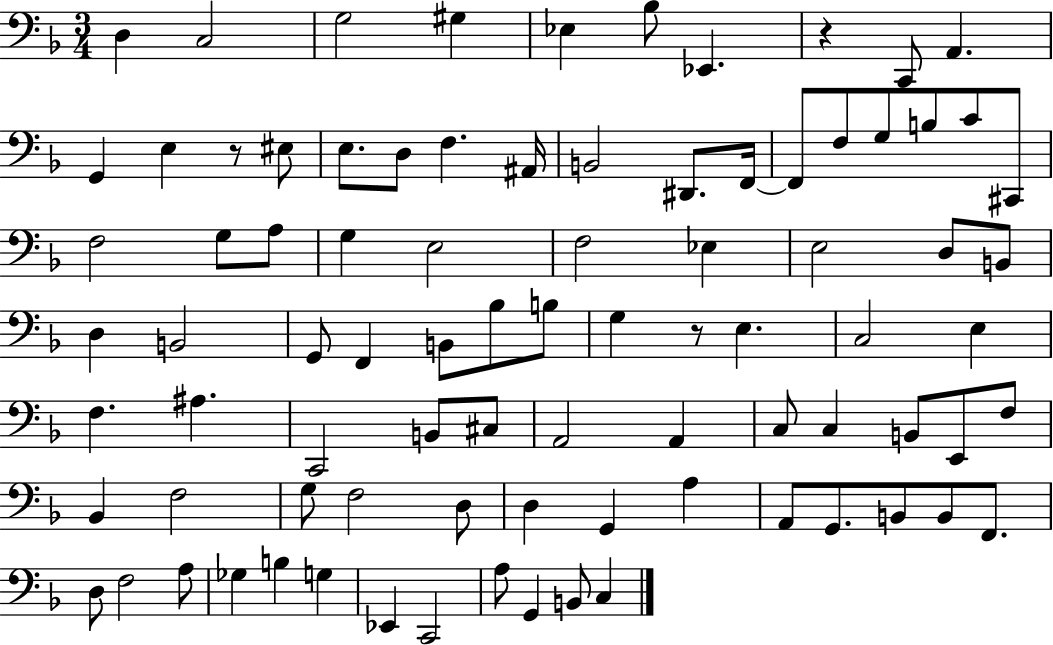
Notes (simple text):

D3/q C3/h G3/h G#3/q Eb3/q Bb3/e Eb2/q. R/q C2/e A2/q. G2/q E3/q R/e E#3/e E3/e. D3/e F3/q. A#2/s B2/h D#2/e. F2/s F2/e F3/e G3/e B3/e C4/e C#2/e F3/h G3/e A3/e G3/q E3/h F3/h Eb3/q E3/h D3/e B2/e D3/q B2/h G2/e F2/q B2/e Bb3/e B3/e G3/q R/e E3/q. C3/h E3/q F3/q. A#3/q. C2/h B2/e C#3/e A2/h A2/q C3/e C3/q B2/e E2/e F3/e Bb2/q F3/h G3/e F3/h D3/e D3/q G2/q A3/q A2/e G2/e. B2/e B2/e F2/e. D3/e F3/h A3/e Gb3/q B3/q G3/q Eb2/q C2/h A3/e G2/q B2/e C3/q